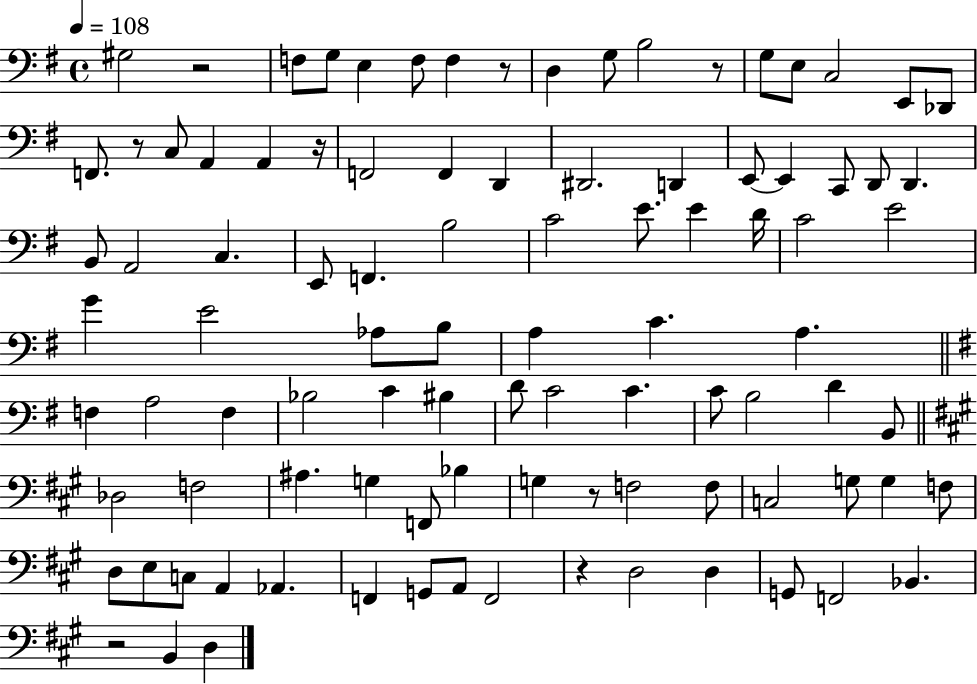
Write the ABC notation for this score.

X:1
T:
M:C
L:1/8
Q:1/4=108
K:G clef=bass
^G,4 z4 | =F, G, E,2 =F, =F,2 z | D,2 G, B,4 z | G, E, C,4 E,, _D,, |
=F,,3/2 z C, A,,2 A,,2 z/2 | =F,,4 =F,,2 D,,2 | ^D,,6 =D,,2 | E,,- E,,2 C,, D,, D,,3 |
B,, A,,4 C,3 | E,, =F,,3 B,4 | C4 E3/2 E2 D/2 | C4 E4 |
G2 E4 _A, B, | A,2 C3 A,3 ||
K:Em clef=bass
=F,2 A,4 =F,2 | _B,4 C2 ^B,2 | D C4 C3 | C B,4 D2 B,, ||
K:A clef=bass
_D,4 =F,4 | ^A,3 =G,2 =F,, _B,2 | =G,2 z =F,4 =F, | =C,4 =G, =G,2 =F, |
D, E, =C, A,,2 _A,,3 | =F,,2 =G,, A,, =F,,4 | z2 D,4 D,2 | =G,, =F,,4 _B,,3 |
z4 B,,2 D,2 |]